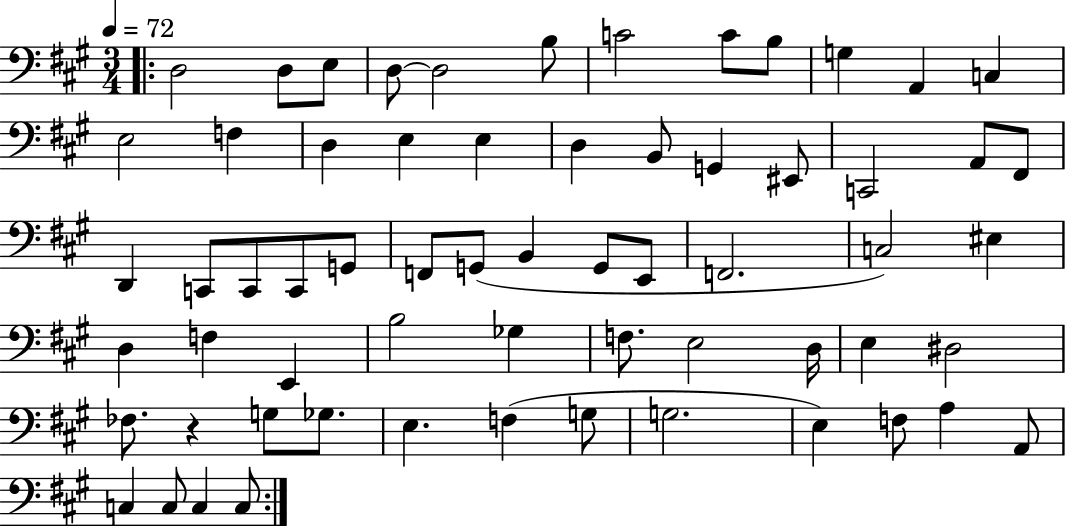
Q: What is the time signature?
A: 3/4